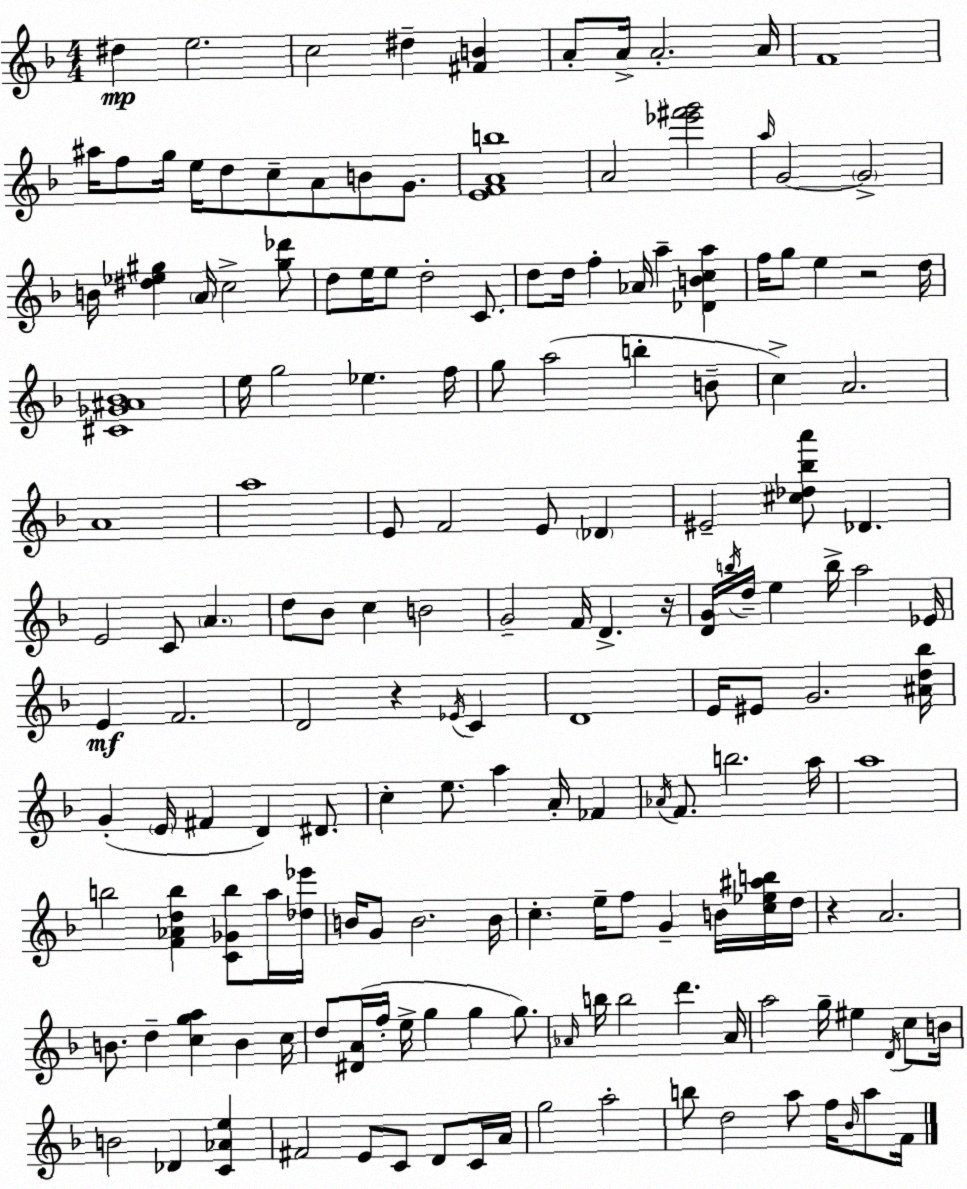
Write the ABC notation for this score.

X:1
T:
M:4/4
L:1/8
K:Dm
!mp!^d2 e6 | c4 !tenuto!^d2 [^F=B]2 | .A !accent!A/2 .A6 A/2 | F8 |
^a/2 f g/2 e/2 d !tenuto!c =A =B G3/2 | [EFA=b]8 | A4 [_e'^f'g']4 | {a/2} G4- !accent!G4 |
=B/2 [^d_e^g]2 A/2 !accent!c4 [^g_d'] | d e/2 e .d4 C3/2 | d d/2 .f2 _A/2 !tenuto!=a2 [_D=Bc=a]2 | f/2 g e2 z4 d/2 |
[^C_G^AB]8 | e/2 g4 _e3 f/2 | g (a4 .=b2 !tenuto!=B | !accent!c2) A6 |
A8 | a8 | E F4 E _D2 | !tenuto!^E4 [^c_dba'] _D3 |
E4 C A3 | d B c2 =B4 | !tenuto!G4 F/2 !accent!D3 z/2 | [DG]/2 {/=b/2} !tenuto!d/2 e2 !accent!=b/2 a4 _E/2 |
!mf!E2 F6 | D4 z2 {/_E/2} C2 | D8 | E/2 ^E G6 [^Adb]/2 |
(.G2 E/2 ^F2 D2) ^D3/2 | .c2 e3/2 a2 .A/2 _F2 | {/_A/2} F3/2 =b6 =a/2 | a8 |
=b4 [F_Ad=b]2 [C_G=b] =a/2 [_d_e']/2 | =B/2 G =B6 =B/2 | .c3 !tenuto!e/2 f !tenuto!G2 =B/2 [c_e^a=b]/2 d/2 | z2 A6 |
=B3/2 !tenuto!d2 [cga]2 =B2 c/2 | d ([^DA]/2 .f/2 !accent!e/2 g2 g2 g3/2) | {_A/2} =b/2 =b4 d'3 _A/2 | a4 !tenuto!g/2 ^e2 {/D/2} c =B/2 |
=B4 _D2 [C_Ae]2 | ^F4 E C D C/2 A/2 | g4 .a4 | =b d4 a f/2 {_B/2} a F/2 |]